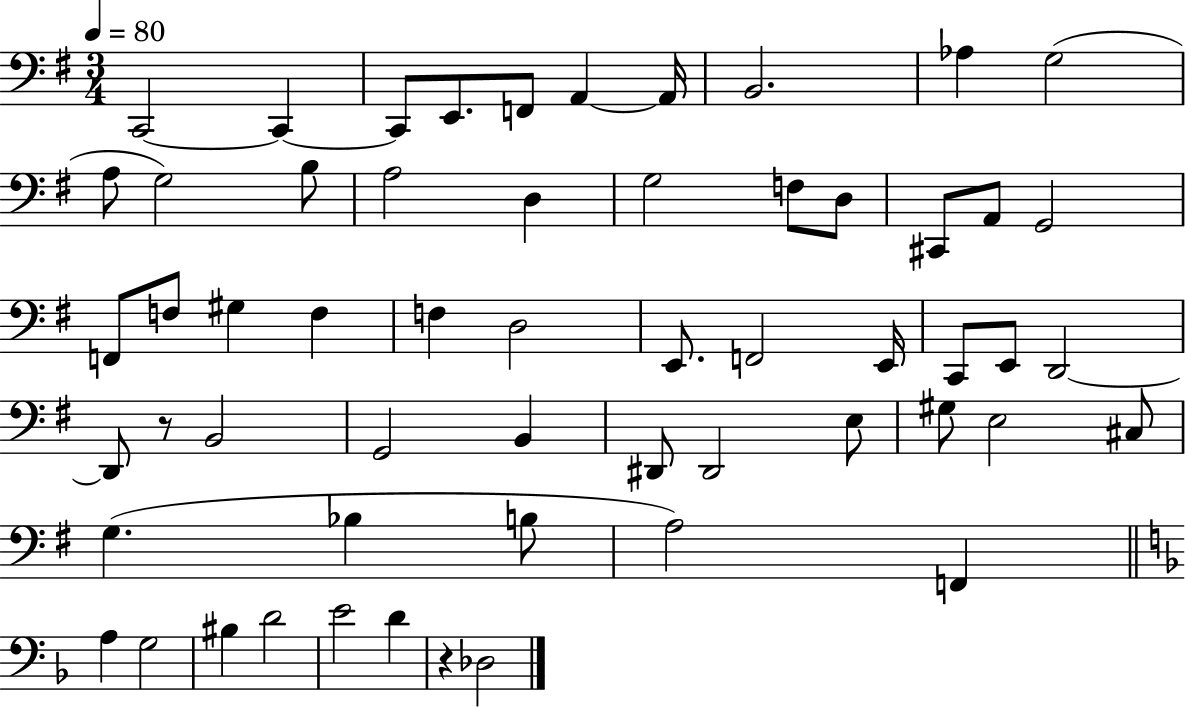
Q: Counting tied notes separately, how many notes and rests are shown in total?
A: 57